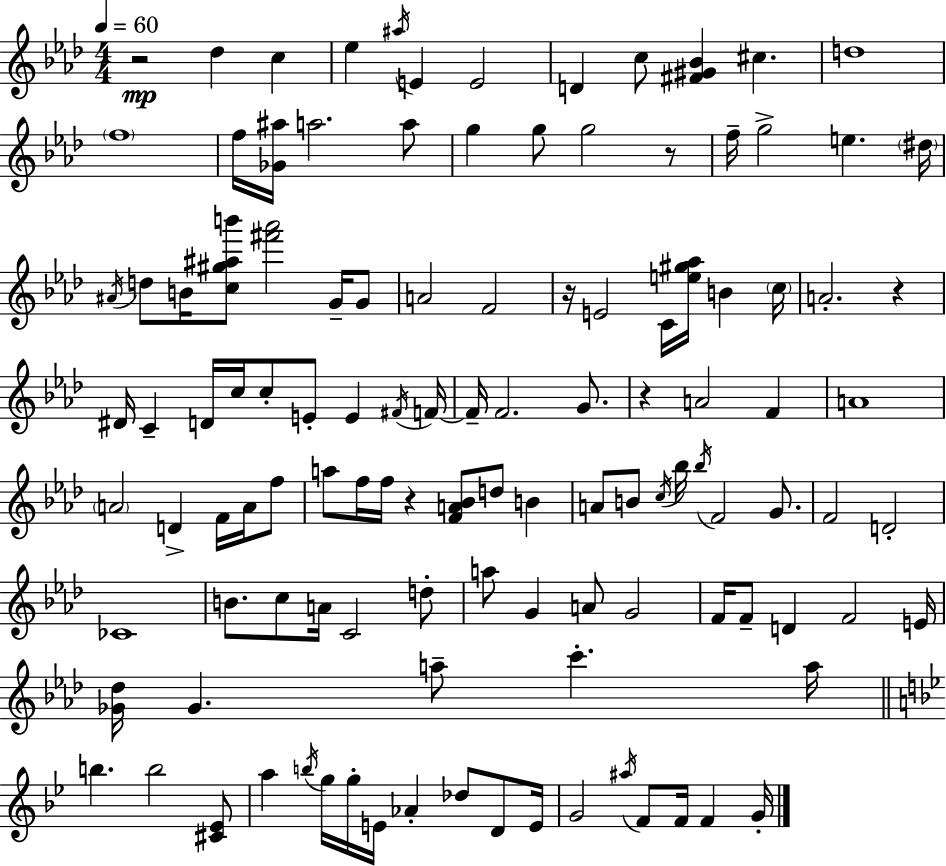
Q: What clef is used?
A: treble